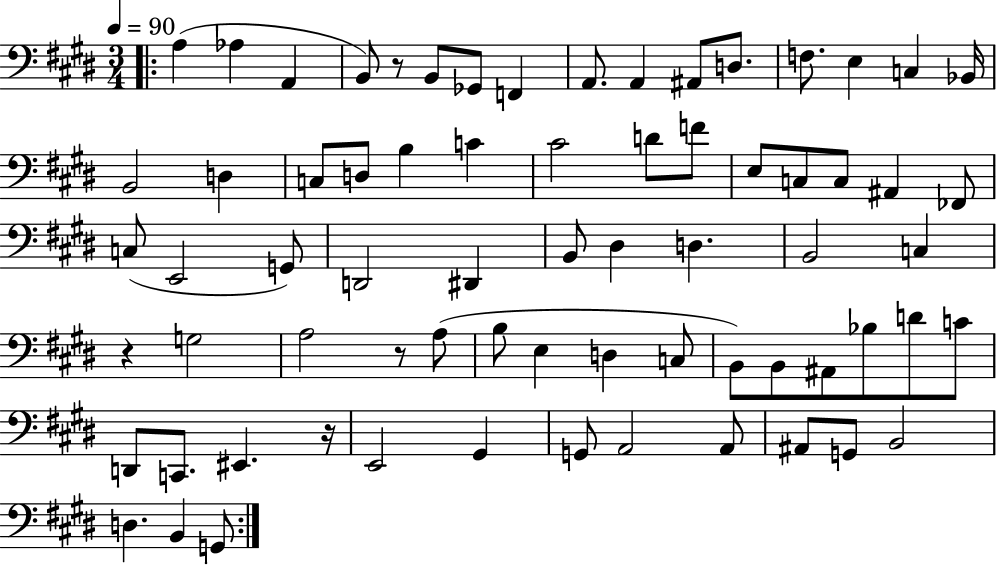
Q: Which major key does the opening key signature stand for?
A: E major